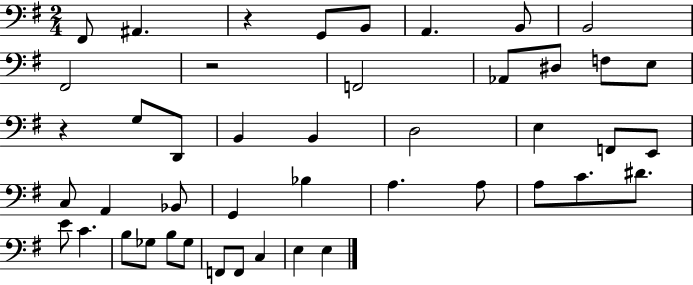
F#2/e A#2/q. R/q G2/e B2/e A2/q. B2/e B2/h F#2/h R/h F2/h Ab2/e D#3/e F3/e E3/e R/q G3/e D2/e B2/q B2/q D3/h E3/q F2/e E2/e C3/e A2/q Bb2/e G2/q Bb3/q A3/q. A3/e A3/e C4/e. D#4/e. E4/e C4/q. B3/e Gb3/e B3/e Gb3/e F2/e F2/e C3/q E3/q E3/q